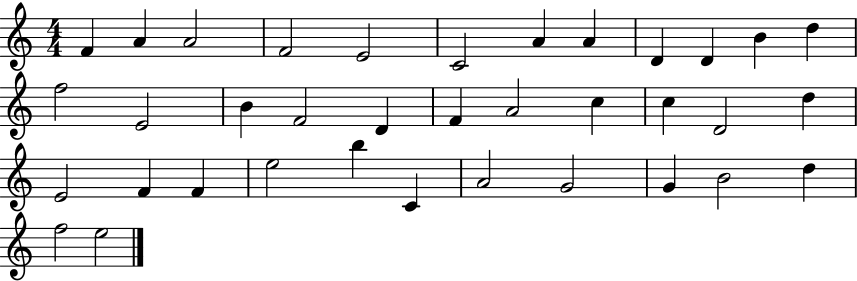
F4/q A4/q A4/h F4/h E4/h C4/h A4/q A4/q D4/q D4/q B4/q D5/q F5/h E4/h B4/q F4/h D4/q F4/q A4/h C5/q C5/q D4/h D5/q E4/h F4/q F4/q E5/h B5/q C4/q A4/h G4/h G4/q B4/h D5/q F5/h E5/h